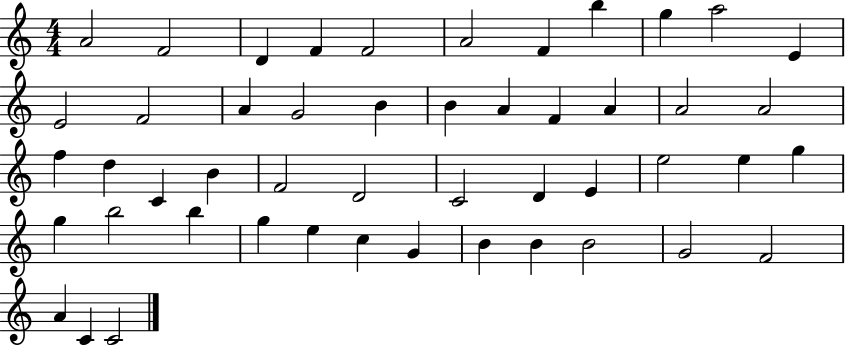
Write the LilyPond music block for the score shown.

{
  \clef treble
  \numericTimeSignature
  \time 4/4
  \key c \major
  a'2 f'2 | d'4 f'4 f'2 | a'2 f'4 b''4 | g''4 a''2 e'4 | \break e'2 f'2 | a'4 g'2 b'4 | b'4 a'4 f'4 a'4 | a'2 a'2 | \break f''4 d''4 c'4 b'4 | f'2 d'2 | c'2 d'4 e'4 | e''2 e''4 g''4 | \break g''4 b''2 b''4 | g''4 e''4 c''4 g'4 | b'4 b'4 b'2 | g'2 f'2 | \break a'4 c'4 c'2 | \bar "|."
}